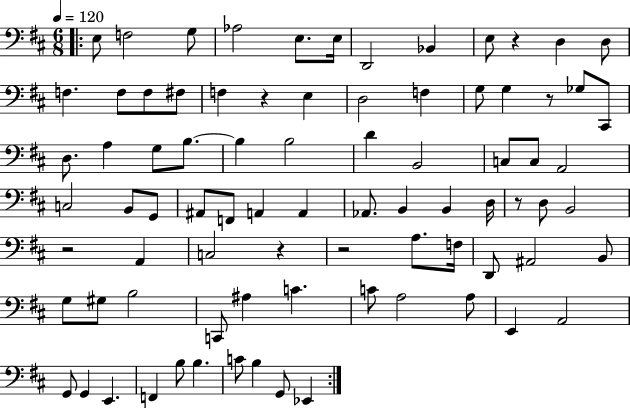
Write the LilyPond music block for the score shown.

{
  \clef bass
  \numericTimeSignature
  \time 6/8
  \key d \major
  \tempo 4 = 120
  \repeat volta 2 { \bar ".|:" e8 f2 g8 | aes2 e8. e16 | d,2 bes,4 | e8 r4 d4 d8 | \break f4. f8 f8 fis8 | f4 r4 e4 | d2 f4 | g8 g4 r8 ges8 cis,8 | \break d8. a4 g8 b8.~ | b4 b2 | d'4 b,2 | c8 c8 a,2 | \break c2 b,8 g,8 | ais,8 f,8 a,4 a,4 | aes,8. b,4 b,4 d16 | r8 d8 b,2 | \break r2 a,4 | c2 r4 | r2 a8. f16 | d,8 ais,2 b,8 | \break g8 gis8 b2 | c,8 ais4 c'4. | c'8 a2 a8 | e,4 a,2 | \break g,8 g,4 e,4. | f,4 b8 b4. | c'8 b4 g,8 ees,4 | }
}